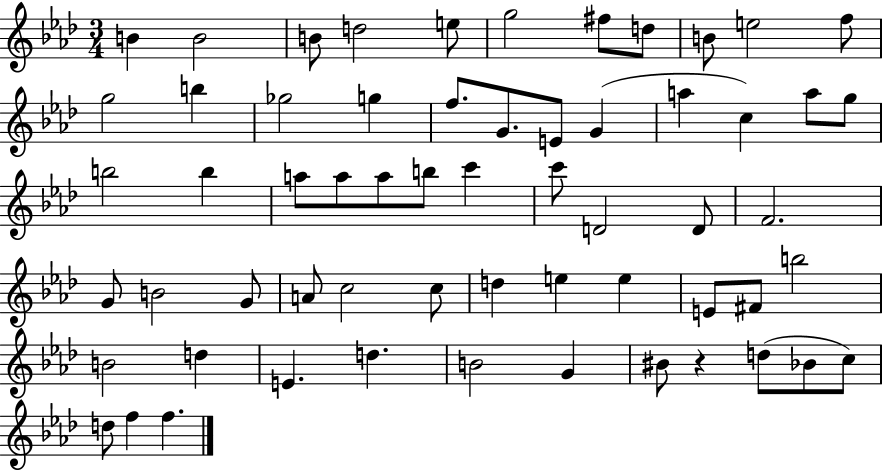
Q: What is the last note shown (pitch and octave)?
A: F5